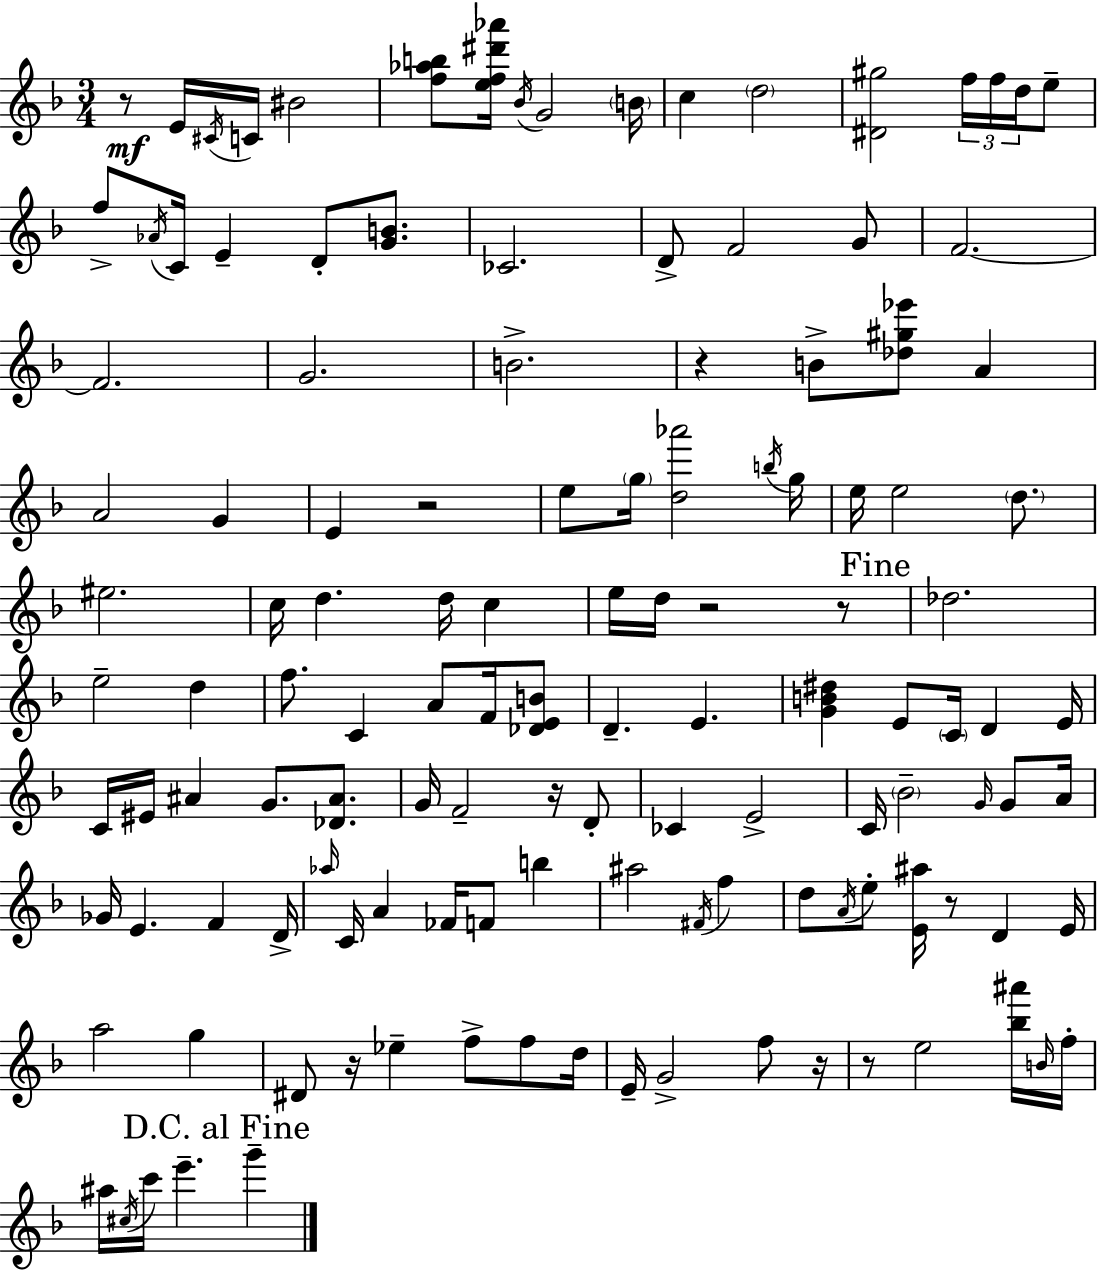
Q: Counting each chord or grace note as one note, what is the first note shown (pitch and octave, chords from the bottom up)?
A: E4